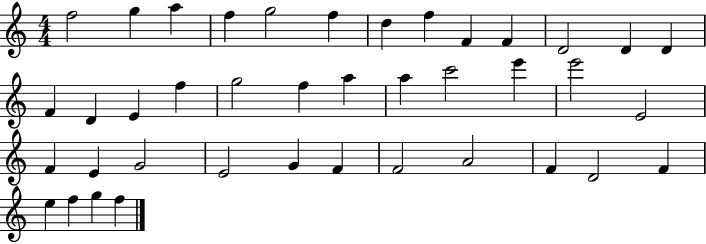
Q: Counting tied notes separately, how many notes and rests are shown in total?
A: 40